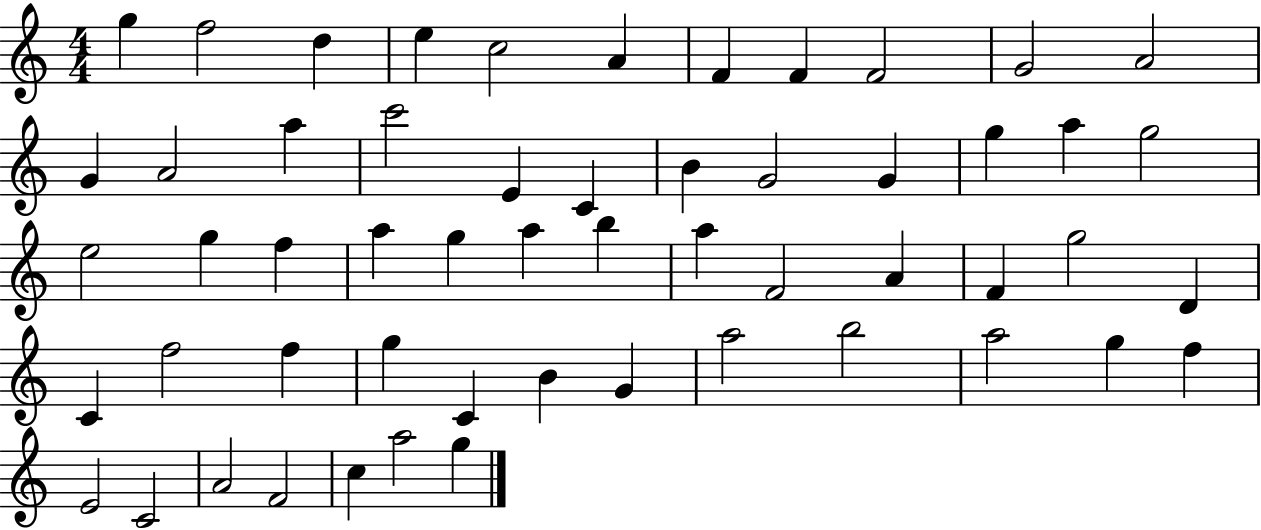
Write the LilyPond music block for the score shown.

{
  \clef treble
  \numericTimeSignature
  \time 4/4
  \key c \major
  g''4 f''2 d''4 | e''4 c''2 a'4 | f'4 f'4 f'2 | g'2 a'2 | \break g'4 a'2 a''4 | c'''2 e'4 c'4 | b'4 g'2 g'4 | g''4 a''4 g''2 | \break e''2 g''4 f''4 | a''4 g''4 a''4 b''4 | a''4 f'2 a'4 | f'4 g''2 d'4 | \break c'4 f''2 f''4 | g''4 c'4 b'4 g'4 | a''2 b''2 | a''2 g''4 f''4 | \break e'2 c'2 | a'2 f'2 | c''4 a''2 g''4 | \bar "|."
}